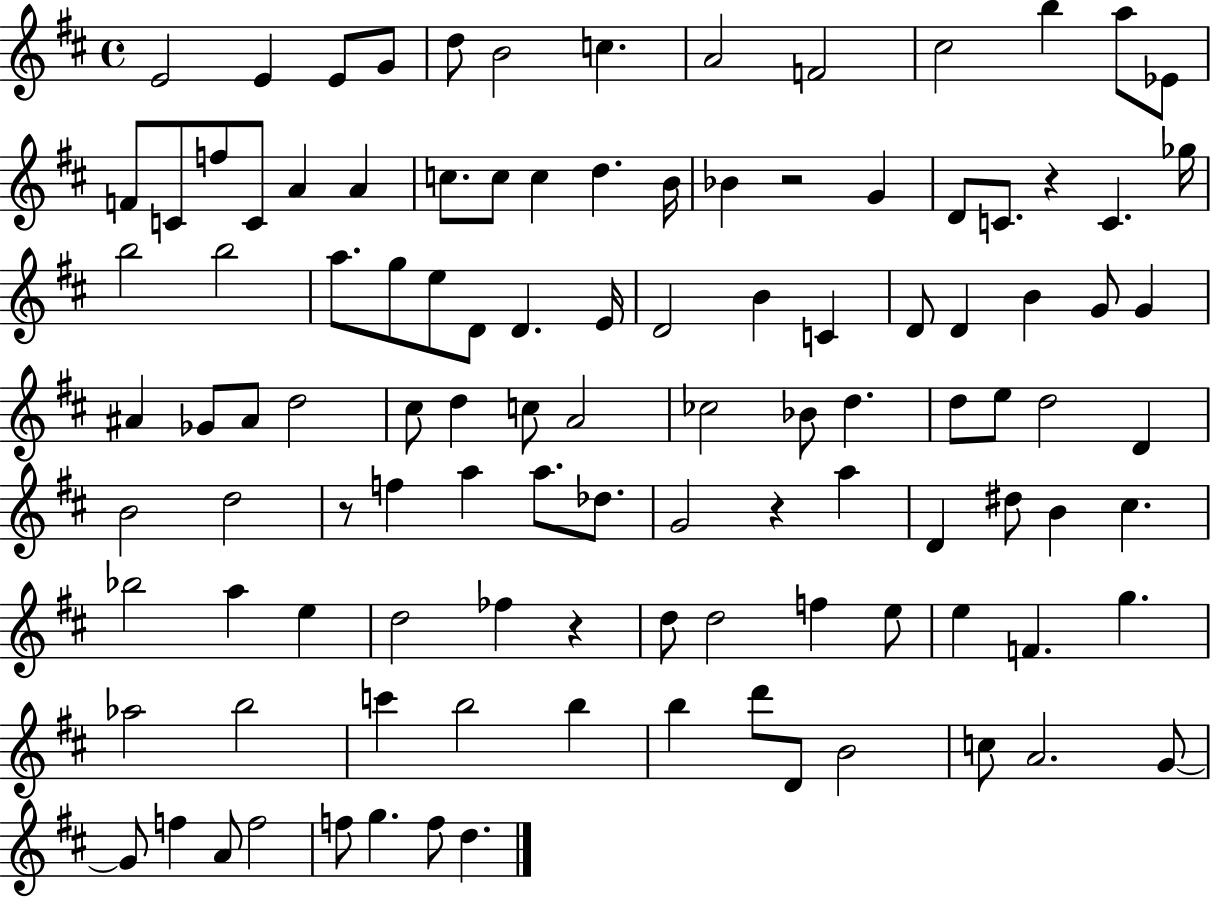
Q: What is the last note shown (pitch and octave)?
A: D5